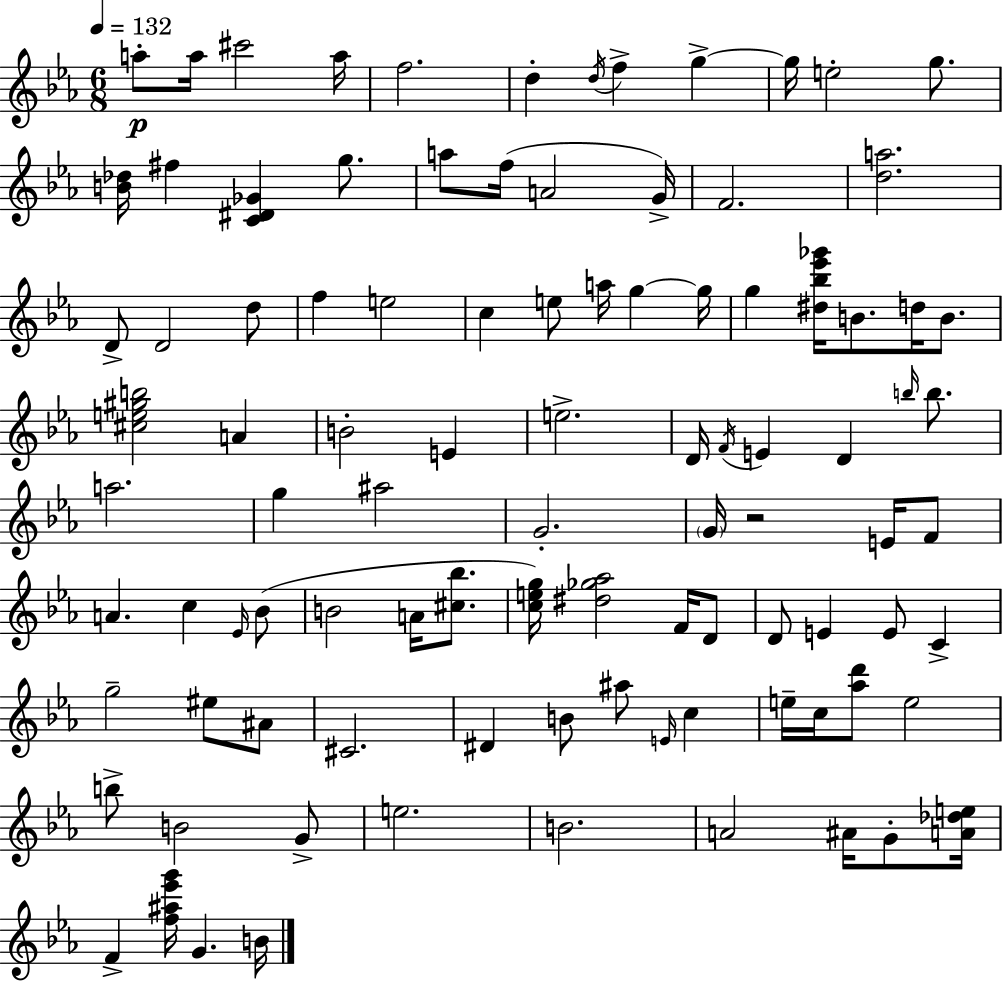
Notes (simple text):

A5/e A5/s C#6/h A5/s F5/h. D5/q {D5/s} F5/q G5/q G5/s E5/h G5/e. [B4,Db5]/s F#5/q [C4,D#4,Gb4]/q G5/e. A5/e F5/s A4/h G4/s F4/h. [D5,A5]/h. D4/e D4/h D5/e F5/q E5/h C5/q E5/e A5/s G5/q G5/s G5/q [D#5,Bb5,Eb6,Gb6]/s B4/e. D5/s B4/e. [C#5,E5,G#5,B5]/h A4/q B4/h E4/q E5/h. D4/s {F4/s} E4/q D4/q {B5/s} B5/e. A5/h. G5/q A#5/h G4/h. G4/s R/h E4/s F4/e A4/q. C5/q {Eb4/s} Bb4/e B4/h A4/s [C#5,Bb5]/e. [C5,E5,G5]/s [D#5,Gb5,Ab5]/h F4/s D4/e D4/e E4/q E4/e C4/q G5/h E#5/e A#4/e C#4/h. D#4/q B4/e A#5/e {E4/s} C5/q E5/s C5/s [Ab5,D6]/e E5/h B5/e B4/h G4/e E5/h. B4/h. A4/h A#4/s G4/e [A4,Db5,E5]/s F4/q [F5,A#5,Eb6,G6]/s G4/q. B4/s